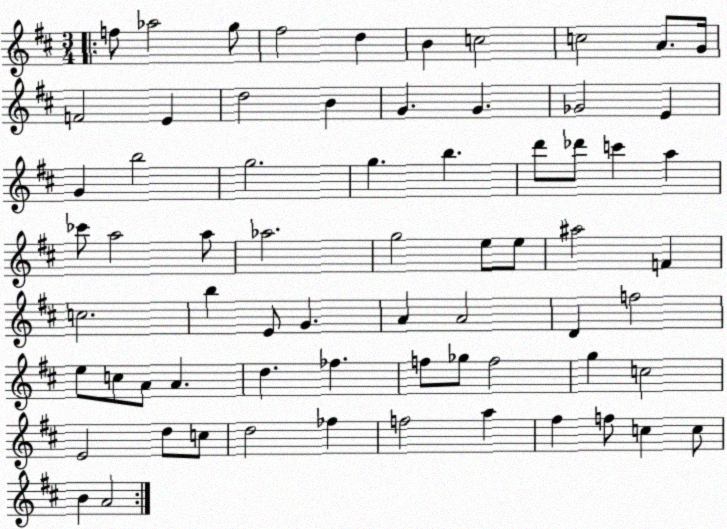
X:1
T:
M:3/4
L:1/8
K:D
|: =f _a4 g | f4 d2 | B2 =c4 | =c4 A3/2 G/2 |
=F4 E2 | d4 B2 | G3 G3 | _G4 E2 |
G2 b4 | g6 | g3 b3 | d' _d' =c'2 a2 |
_c' a4 a | _a6 | g4 e e | ^a4 =F2 |
=c6 | b2 E G3 | A2 A4 | D2 =f4 |
e =c A A3 | d3 _f3 | =f _g =f4 | g2 =c4 |
E4 d =c | d4 _f2 | =f4 a2 | f2 =f =c2 =c |
B2 A4 :|